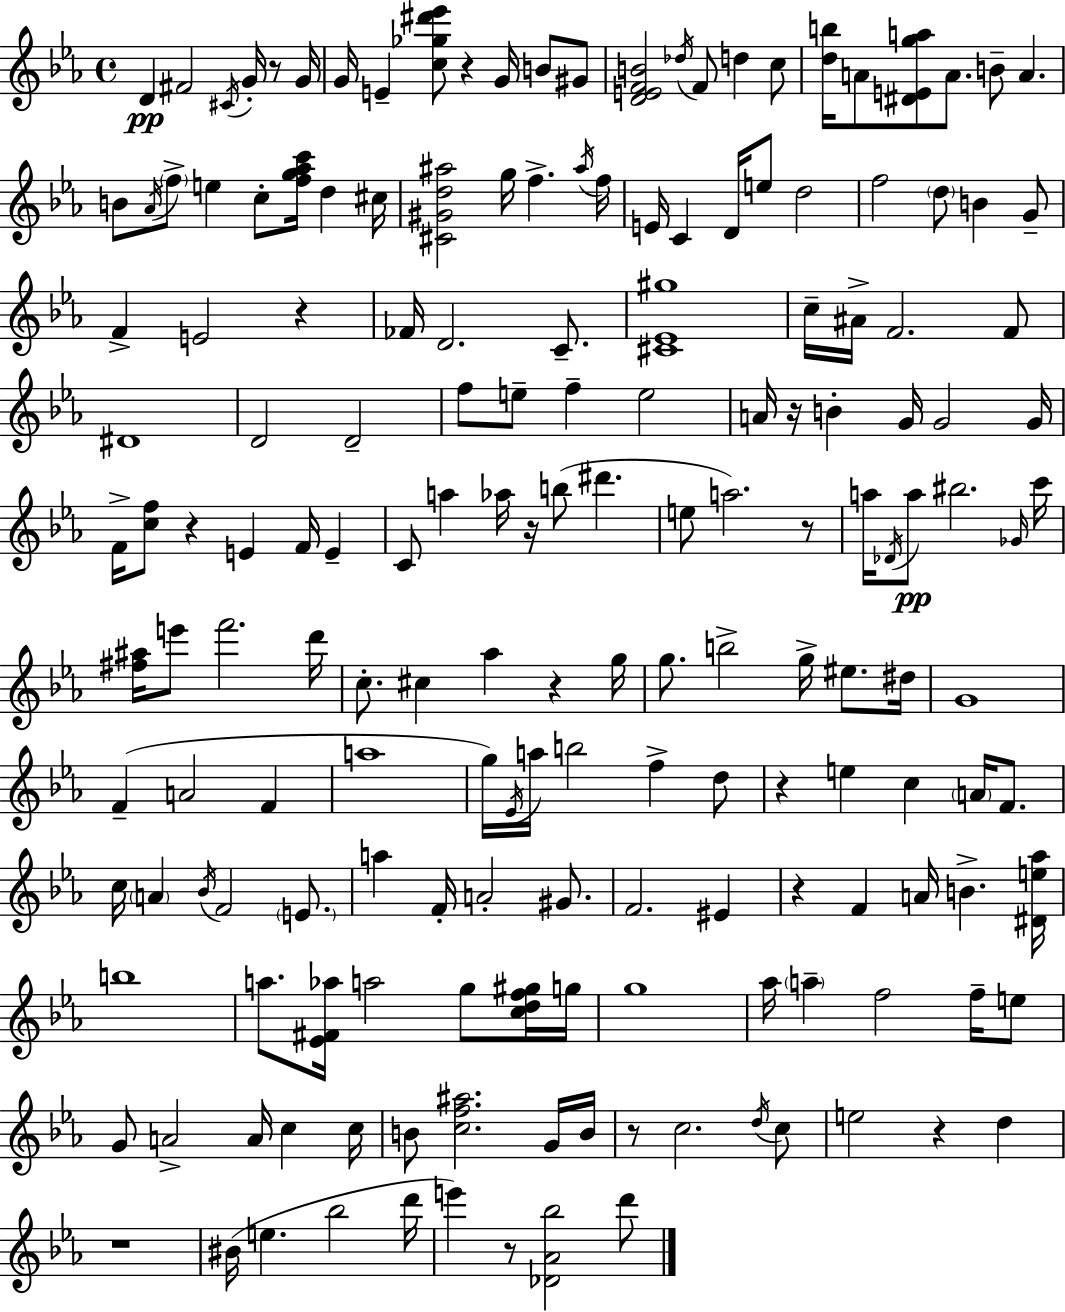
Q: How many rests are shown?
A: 14